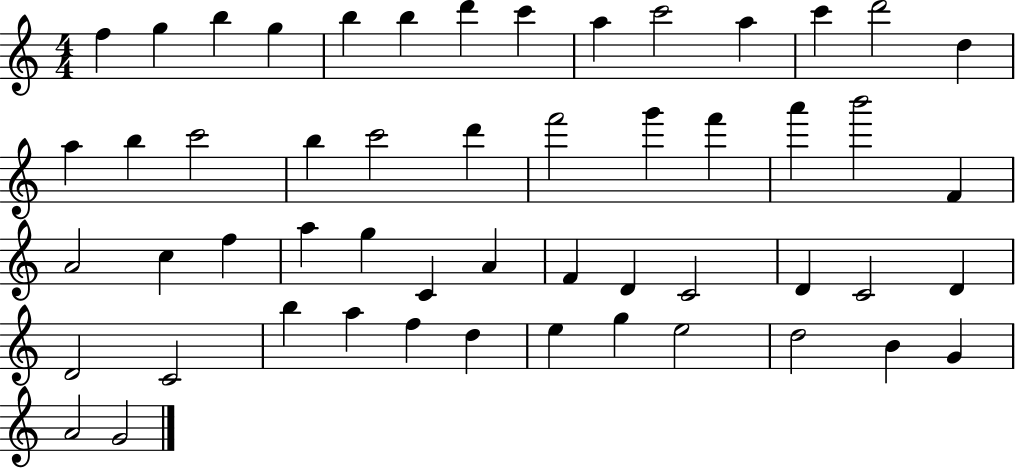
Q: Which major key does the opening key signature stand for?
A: C major